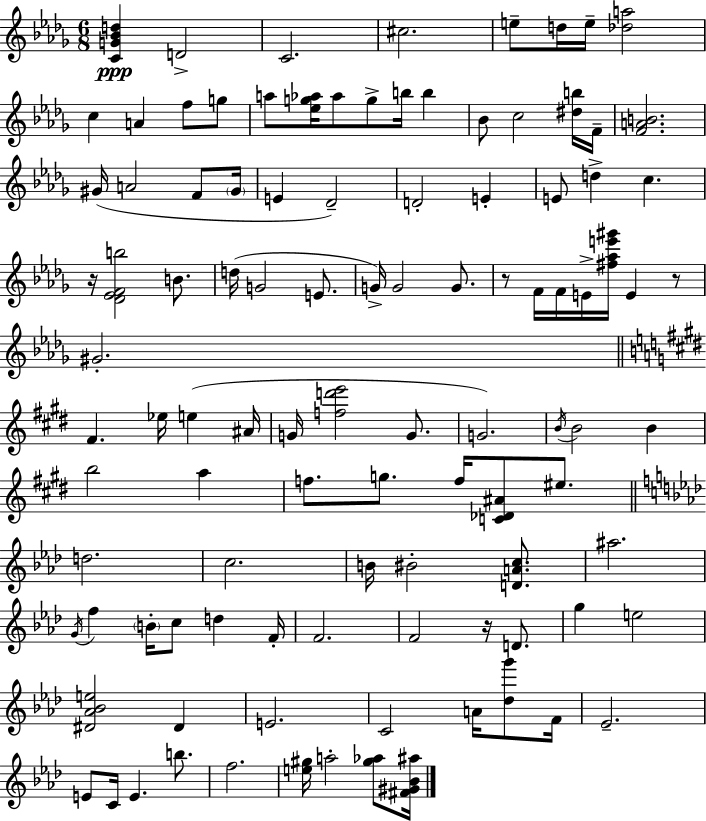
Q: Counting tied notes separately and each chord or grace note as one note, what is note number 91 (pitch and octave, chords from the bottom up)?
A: Eb4